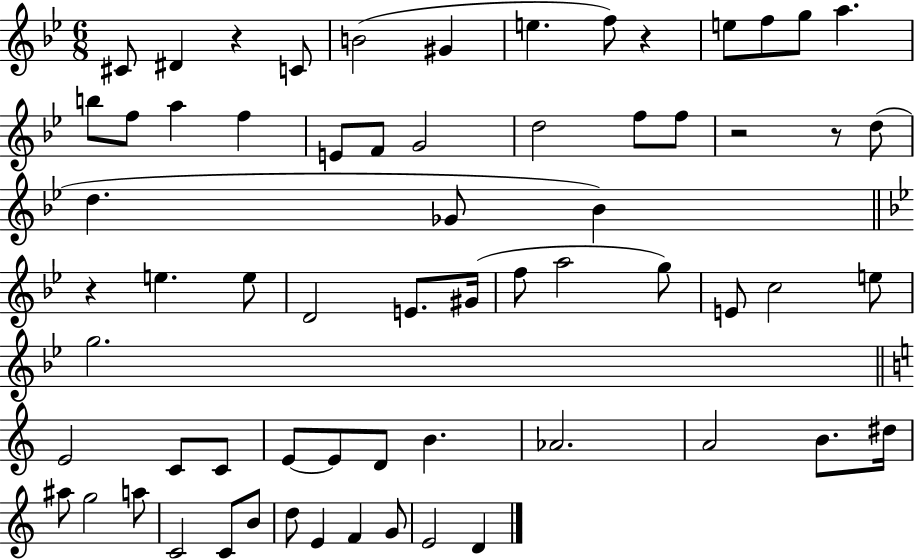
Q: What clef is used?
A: treble